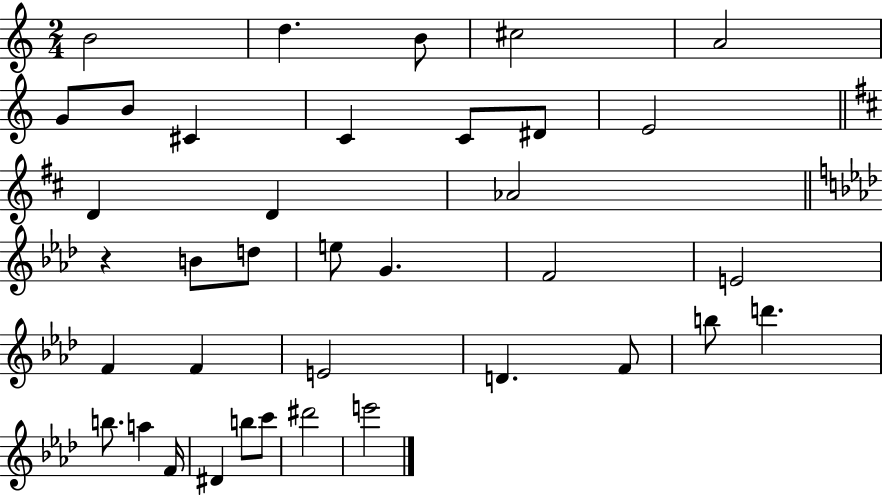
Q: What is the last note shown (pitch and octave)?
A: E6